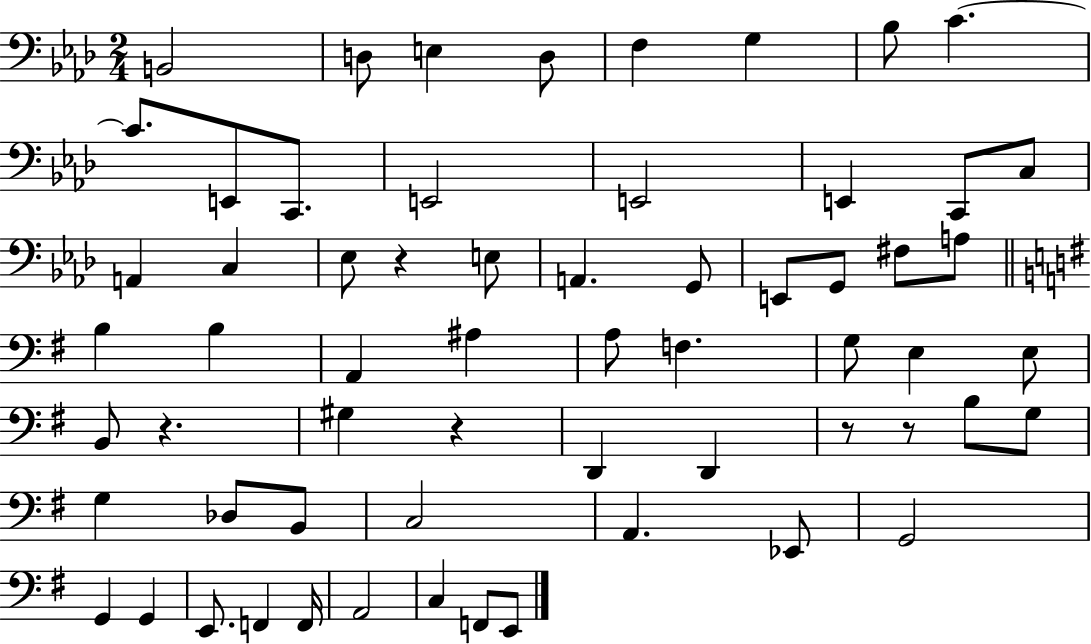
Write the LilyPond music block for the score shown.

{
  \clef bass
  \numericTimeSignature
  \time 2/4
  \key aes \major
  b,2 | d8 e4 d8 | f4 g4 | bes8 c'4.~ | \break c'8. e,8 c,8. | e,2 | e,2 | e,4 c,8 c8 | \break a,4 c4 | ees8 r4 e8 | a,4. g,8 | e,8 g,8 fis8 a8 | \break \bar "||" \break \key e \minor b4 b4 | a,4 ais4 | a8 f4. | g8 e4 e8 | \break b,8 r4. | gis4 r4 | d,4 d,4 | r8 r8 b8 g8 | \break g4 des8 b,8 | c2 | a,4. ees,8 | g,2 | \break g,4 g,4 | e,8. f,4 f,16 | a,2 | c4 f,8 e,8 | \break \bar "|."
}